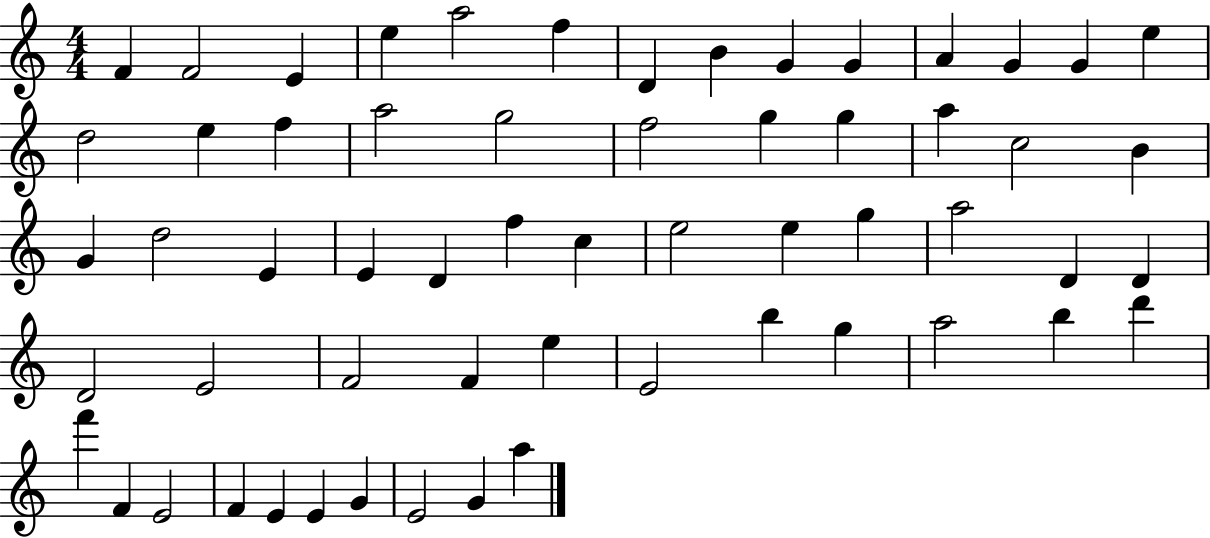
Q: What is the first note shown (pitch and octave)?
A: F4